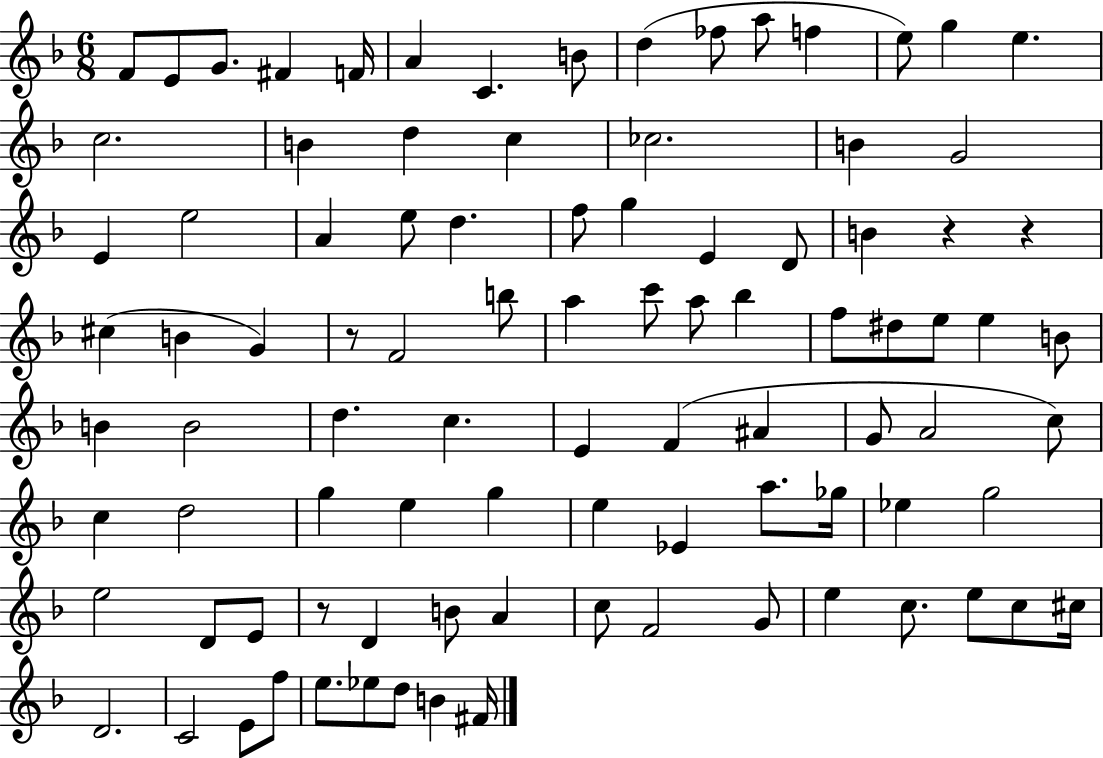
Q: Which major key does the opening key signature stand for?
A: F major